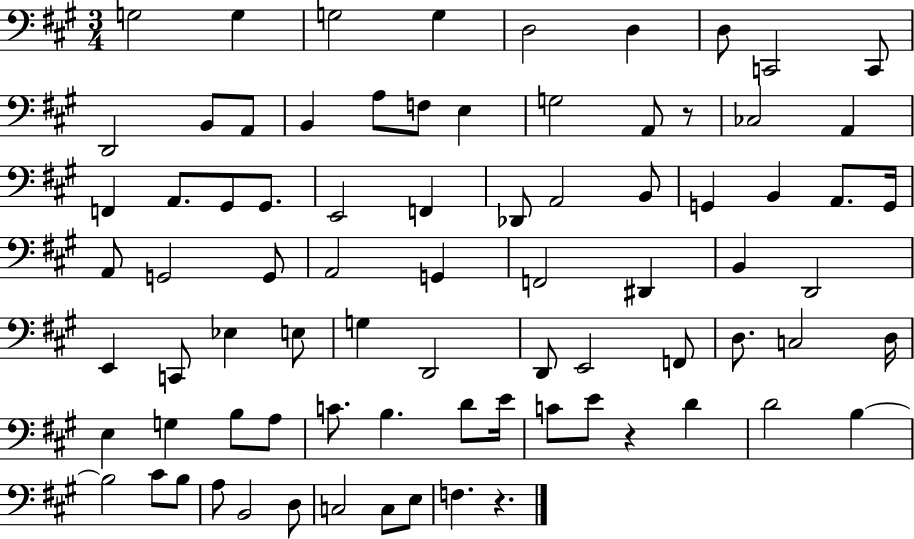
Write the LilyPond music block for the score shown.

{
  \clef bass
  \numericTimeSignature
  \time 3/4
  \key a \major
  g2 g4 | g2 g4 | d2 d4 | d8 c,2 c,8 | \break d,2 b,8 a,8 | b,4 a8 f8 e4 | g2 a,8 r8 | ces2 a,4 | \break f,4 a,8. gis,8 gis,8. | e,2 f,4 | des,8 a,2 b,8 | g,4 b,4 a,8. g,16 | \break a,8 g,2 g,8 | a,2 g,4 | f,2 dis,4 | b,4 d,2 | \break e,4 c,8 ees4 e8 | g4 d,2 | d,8 e,2 f,8 | d8. c2 d16 | \break e4 g4 b8 a8 | c'8. b4. d'8 e'16 | c'8 e'8 r4 d'4 | d'2 b4~ | \break b2 cis'8 b8 | a8 b,2 d8 | c2 c8 e8 | f4. r4. | \break \bar "|."
}